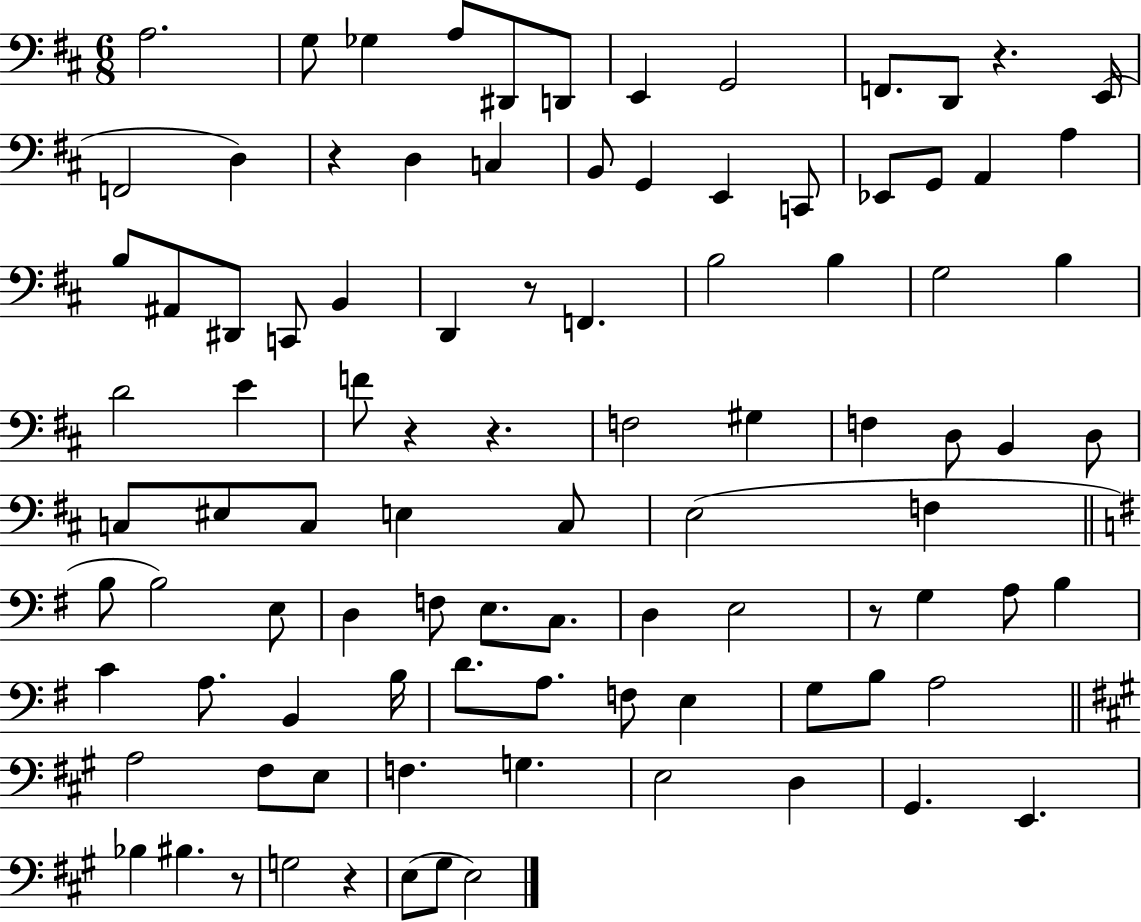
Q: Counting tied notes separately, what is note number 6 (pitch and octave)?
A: D2